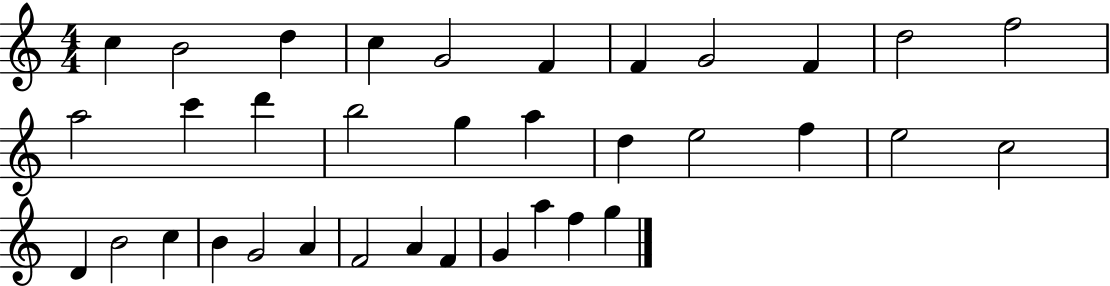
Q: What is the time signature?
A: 4/4